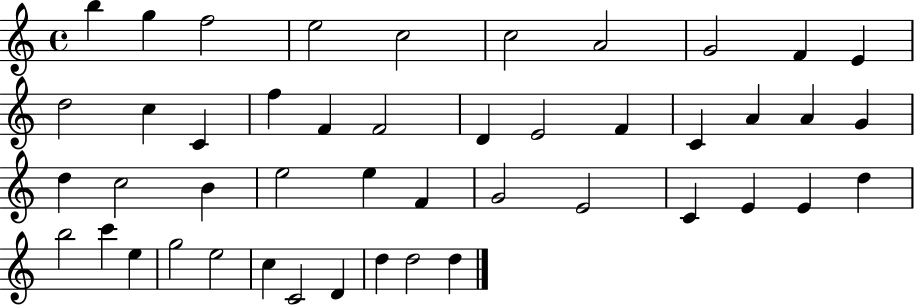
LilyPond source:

{
  \clef treble
  \time 4/4
  \defaultTimeSignature
  \key c \major
  b''4 g''4 f''2 | e''2 c''2 | c''2 a'2 | g'2 f'4 e'4 | \break d''2 c''4 c'4 | f''4 f'4 f'2 | d'4 e'2 f'4 | c'4 a'4 a'4 g'4 | \break d''4 c''2 b'4 | e''2 e''4 f'4 | g'2 e'2 | c'4 e'4 e'4 d''4 | \break b''2 c'''4 e''4 | g''2 e''2 | c''4 c'2 d'4 | d''4 d''2 d''4 | \break \bar "|."
}